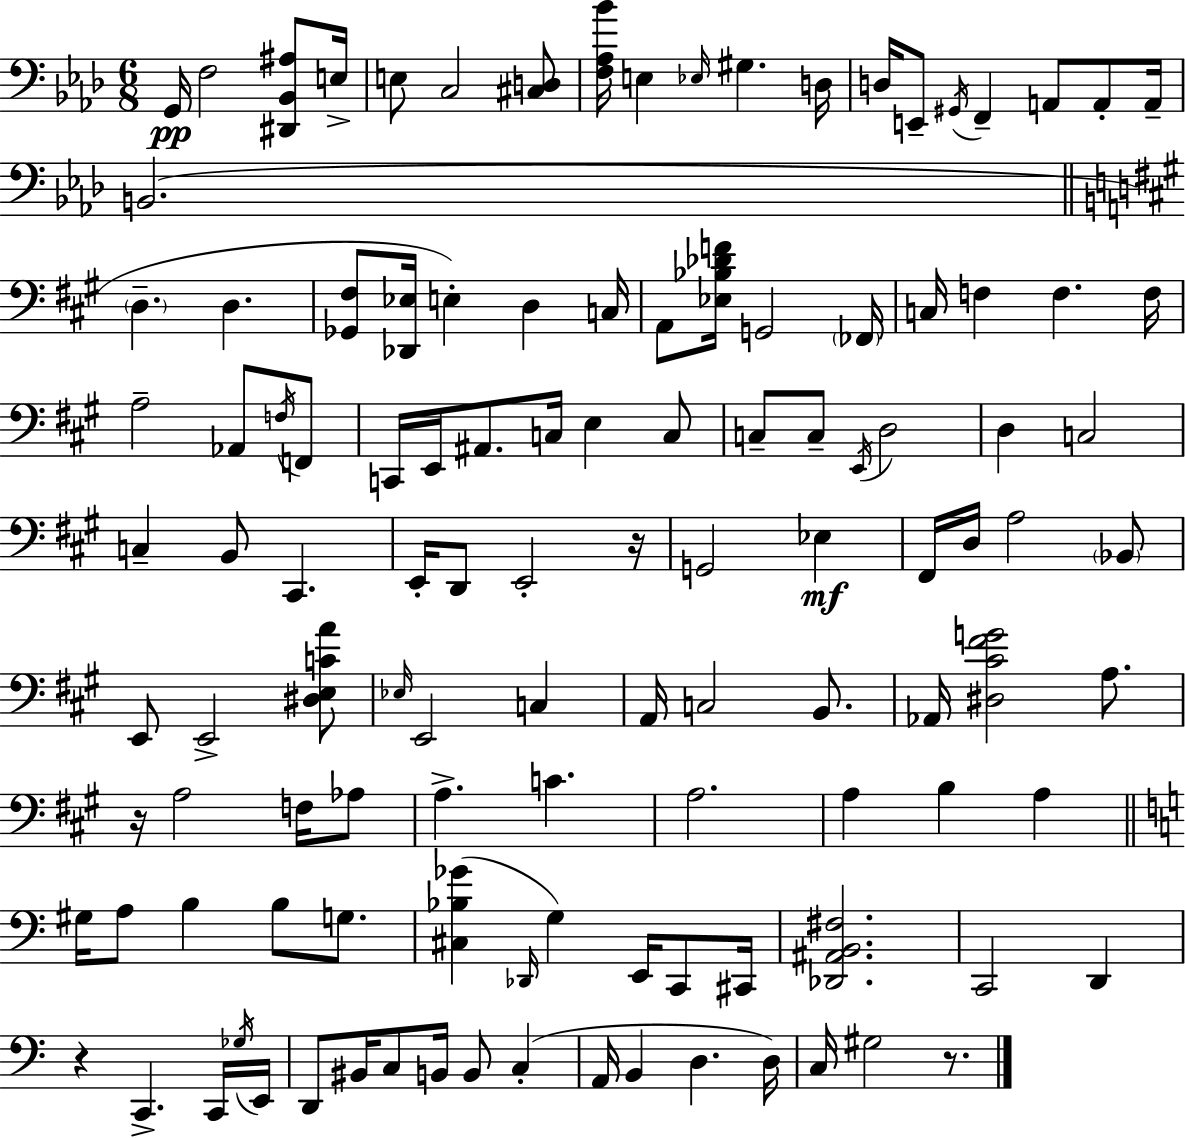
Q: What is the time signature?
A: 6/8